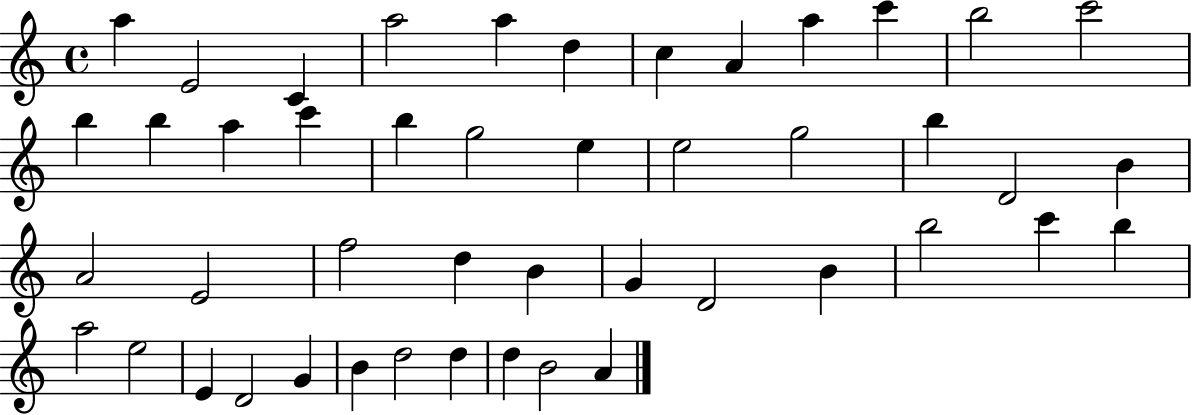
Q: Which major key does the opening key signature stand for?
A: C major